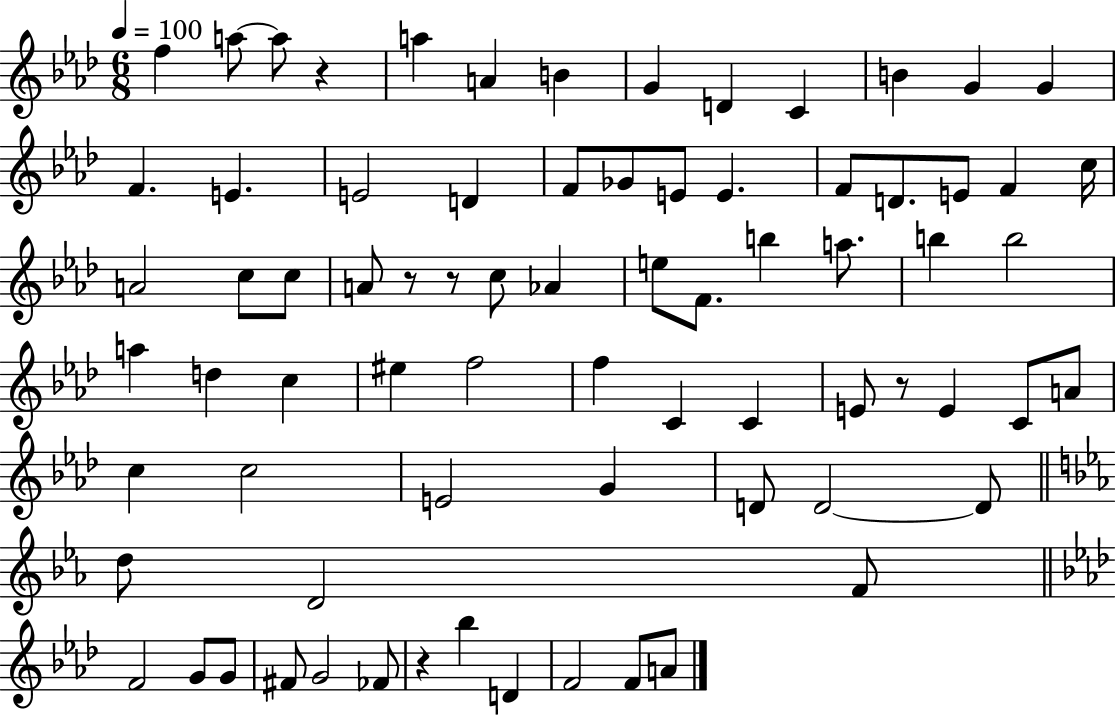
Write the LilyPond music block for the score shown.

{
  \clef treble
  \numericTimeSignature
  \time 6/8
  \key aes \major
  \tempo 4 = 100
  f''4 a''8~ a''8 r4 | a''4 a'4 b'4 | g'4 d'4 c'4 | b'4 g'4 g'4 | \break f'4. e'4. | e'2 d'4 | f'8 ges'8 e'8 e'4. | f'8 d'8. e'8 f'4 c''16 | \break a'2 c''8 c''8 | a'8 r8 r8 c''8 aes'4 | e''8 f'8. b''4 a''8. | b''4 b''2 | \break a''4 d''4 c''4 | eis''4 f''2 | f''4 c'4 c'4 | e'8 r8 e'4 c'8 a'8 | \break c''4 c''2 | e'2 g'4 | d'8 d'2~ d'8 | \bar "||" \break \key ees \major d''8 d'2 f'8 | \bar "||" \break \key aes \major f'2 g'8 g'8 | fis'8 g'2 fes'8 | r4 bes''4 d'4 | f'2 f'8 a'8 | \break \bar "|."
}